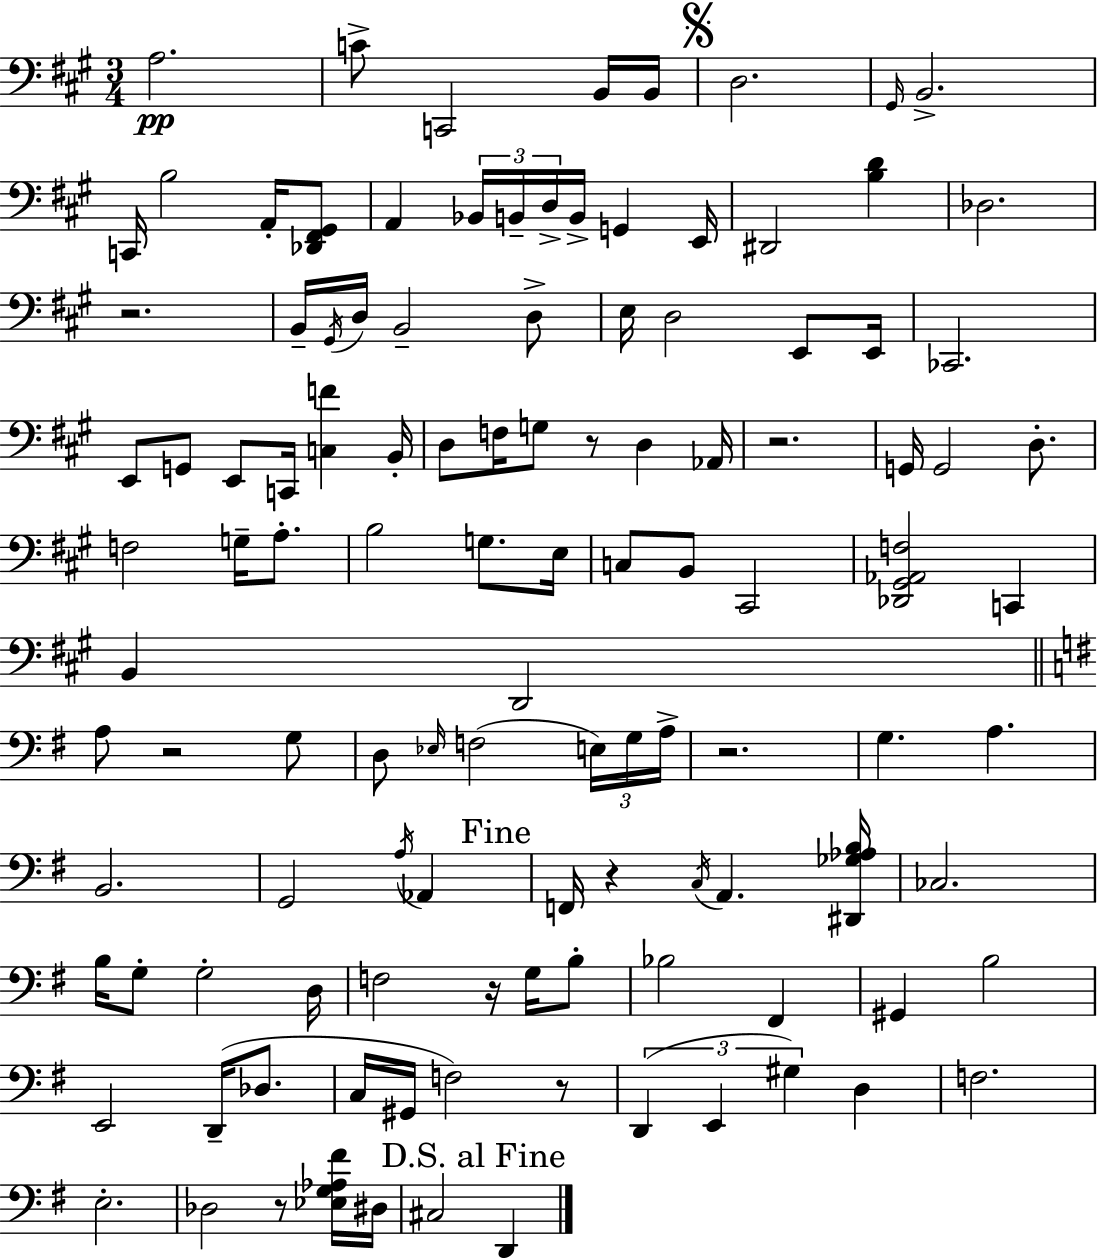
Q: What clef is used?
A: bass